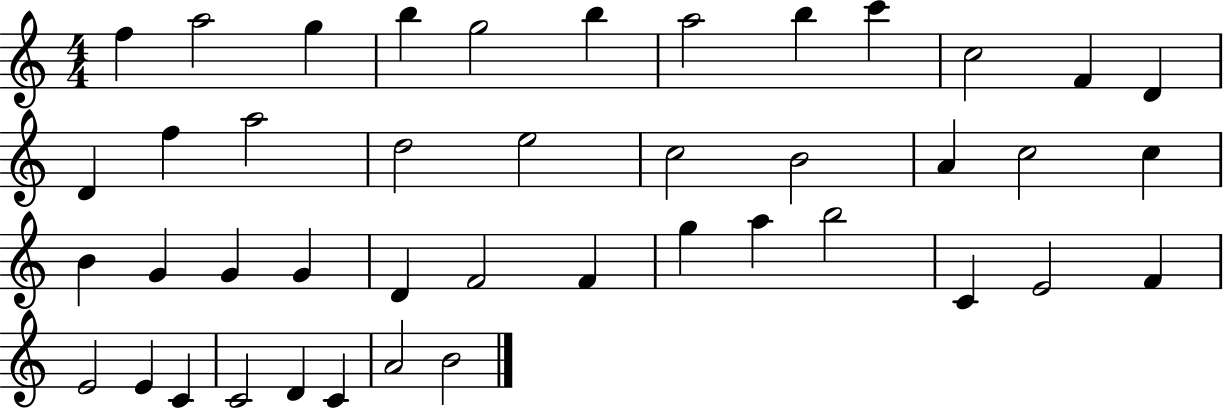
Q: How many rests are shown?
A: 0